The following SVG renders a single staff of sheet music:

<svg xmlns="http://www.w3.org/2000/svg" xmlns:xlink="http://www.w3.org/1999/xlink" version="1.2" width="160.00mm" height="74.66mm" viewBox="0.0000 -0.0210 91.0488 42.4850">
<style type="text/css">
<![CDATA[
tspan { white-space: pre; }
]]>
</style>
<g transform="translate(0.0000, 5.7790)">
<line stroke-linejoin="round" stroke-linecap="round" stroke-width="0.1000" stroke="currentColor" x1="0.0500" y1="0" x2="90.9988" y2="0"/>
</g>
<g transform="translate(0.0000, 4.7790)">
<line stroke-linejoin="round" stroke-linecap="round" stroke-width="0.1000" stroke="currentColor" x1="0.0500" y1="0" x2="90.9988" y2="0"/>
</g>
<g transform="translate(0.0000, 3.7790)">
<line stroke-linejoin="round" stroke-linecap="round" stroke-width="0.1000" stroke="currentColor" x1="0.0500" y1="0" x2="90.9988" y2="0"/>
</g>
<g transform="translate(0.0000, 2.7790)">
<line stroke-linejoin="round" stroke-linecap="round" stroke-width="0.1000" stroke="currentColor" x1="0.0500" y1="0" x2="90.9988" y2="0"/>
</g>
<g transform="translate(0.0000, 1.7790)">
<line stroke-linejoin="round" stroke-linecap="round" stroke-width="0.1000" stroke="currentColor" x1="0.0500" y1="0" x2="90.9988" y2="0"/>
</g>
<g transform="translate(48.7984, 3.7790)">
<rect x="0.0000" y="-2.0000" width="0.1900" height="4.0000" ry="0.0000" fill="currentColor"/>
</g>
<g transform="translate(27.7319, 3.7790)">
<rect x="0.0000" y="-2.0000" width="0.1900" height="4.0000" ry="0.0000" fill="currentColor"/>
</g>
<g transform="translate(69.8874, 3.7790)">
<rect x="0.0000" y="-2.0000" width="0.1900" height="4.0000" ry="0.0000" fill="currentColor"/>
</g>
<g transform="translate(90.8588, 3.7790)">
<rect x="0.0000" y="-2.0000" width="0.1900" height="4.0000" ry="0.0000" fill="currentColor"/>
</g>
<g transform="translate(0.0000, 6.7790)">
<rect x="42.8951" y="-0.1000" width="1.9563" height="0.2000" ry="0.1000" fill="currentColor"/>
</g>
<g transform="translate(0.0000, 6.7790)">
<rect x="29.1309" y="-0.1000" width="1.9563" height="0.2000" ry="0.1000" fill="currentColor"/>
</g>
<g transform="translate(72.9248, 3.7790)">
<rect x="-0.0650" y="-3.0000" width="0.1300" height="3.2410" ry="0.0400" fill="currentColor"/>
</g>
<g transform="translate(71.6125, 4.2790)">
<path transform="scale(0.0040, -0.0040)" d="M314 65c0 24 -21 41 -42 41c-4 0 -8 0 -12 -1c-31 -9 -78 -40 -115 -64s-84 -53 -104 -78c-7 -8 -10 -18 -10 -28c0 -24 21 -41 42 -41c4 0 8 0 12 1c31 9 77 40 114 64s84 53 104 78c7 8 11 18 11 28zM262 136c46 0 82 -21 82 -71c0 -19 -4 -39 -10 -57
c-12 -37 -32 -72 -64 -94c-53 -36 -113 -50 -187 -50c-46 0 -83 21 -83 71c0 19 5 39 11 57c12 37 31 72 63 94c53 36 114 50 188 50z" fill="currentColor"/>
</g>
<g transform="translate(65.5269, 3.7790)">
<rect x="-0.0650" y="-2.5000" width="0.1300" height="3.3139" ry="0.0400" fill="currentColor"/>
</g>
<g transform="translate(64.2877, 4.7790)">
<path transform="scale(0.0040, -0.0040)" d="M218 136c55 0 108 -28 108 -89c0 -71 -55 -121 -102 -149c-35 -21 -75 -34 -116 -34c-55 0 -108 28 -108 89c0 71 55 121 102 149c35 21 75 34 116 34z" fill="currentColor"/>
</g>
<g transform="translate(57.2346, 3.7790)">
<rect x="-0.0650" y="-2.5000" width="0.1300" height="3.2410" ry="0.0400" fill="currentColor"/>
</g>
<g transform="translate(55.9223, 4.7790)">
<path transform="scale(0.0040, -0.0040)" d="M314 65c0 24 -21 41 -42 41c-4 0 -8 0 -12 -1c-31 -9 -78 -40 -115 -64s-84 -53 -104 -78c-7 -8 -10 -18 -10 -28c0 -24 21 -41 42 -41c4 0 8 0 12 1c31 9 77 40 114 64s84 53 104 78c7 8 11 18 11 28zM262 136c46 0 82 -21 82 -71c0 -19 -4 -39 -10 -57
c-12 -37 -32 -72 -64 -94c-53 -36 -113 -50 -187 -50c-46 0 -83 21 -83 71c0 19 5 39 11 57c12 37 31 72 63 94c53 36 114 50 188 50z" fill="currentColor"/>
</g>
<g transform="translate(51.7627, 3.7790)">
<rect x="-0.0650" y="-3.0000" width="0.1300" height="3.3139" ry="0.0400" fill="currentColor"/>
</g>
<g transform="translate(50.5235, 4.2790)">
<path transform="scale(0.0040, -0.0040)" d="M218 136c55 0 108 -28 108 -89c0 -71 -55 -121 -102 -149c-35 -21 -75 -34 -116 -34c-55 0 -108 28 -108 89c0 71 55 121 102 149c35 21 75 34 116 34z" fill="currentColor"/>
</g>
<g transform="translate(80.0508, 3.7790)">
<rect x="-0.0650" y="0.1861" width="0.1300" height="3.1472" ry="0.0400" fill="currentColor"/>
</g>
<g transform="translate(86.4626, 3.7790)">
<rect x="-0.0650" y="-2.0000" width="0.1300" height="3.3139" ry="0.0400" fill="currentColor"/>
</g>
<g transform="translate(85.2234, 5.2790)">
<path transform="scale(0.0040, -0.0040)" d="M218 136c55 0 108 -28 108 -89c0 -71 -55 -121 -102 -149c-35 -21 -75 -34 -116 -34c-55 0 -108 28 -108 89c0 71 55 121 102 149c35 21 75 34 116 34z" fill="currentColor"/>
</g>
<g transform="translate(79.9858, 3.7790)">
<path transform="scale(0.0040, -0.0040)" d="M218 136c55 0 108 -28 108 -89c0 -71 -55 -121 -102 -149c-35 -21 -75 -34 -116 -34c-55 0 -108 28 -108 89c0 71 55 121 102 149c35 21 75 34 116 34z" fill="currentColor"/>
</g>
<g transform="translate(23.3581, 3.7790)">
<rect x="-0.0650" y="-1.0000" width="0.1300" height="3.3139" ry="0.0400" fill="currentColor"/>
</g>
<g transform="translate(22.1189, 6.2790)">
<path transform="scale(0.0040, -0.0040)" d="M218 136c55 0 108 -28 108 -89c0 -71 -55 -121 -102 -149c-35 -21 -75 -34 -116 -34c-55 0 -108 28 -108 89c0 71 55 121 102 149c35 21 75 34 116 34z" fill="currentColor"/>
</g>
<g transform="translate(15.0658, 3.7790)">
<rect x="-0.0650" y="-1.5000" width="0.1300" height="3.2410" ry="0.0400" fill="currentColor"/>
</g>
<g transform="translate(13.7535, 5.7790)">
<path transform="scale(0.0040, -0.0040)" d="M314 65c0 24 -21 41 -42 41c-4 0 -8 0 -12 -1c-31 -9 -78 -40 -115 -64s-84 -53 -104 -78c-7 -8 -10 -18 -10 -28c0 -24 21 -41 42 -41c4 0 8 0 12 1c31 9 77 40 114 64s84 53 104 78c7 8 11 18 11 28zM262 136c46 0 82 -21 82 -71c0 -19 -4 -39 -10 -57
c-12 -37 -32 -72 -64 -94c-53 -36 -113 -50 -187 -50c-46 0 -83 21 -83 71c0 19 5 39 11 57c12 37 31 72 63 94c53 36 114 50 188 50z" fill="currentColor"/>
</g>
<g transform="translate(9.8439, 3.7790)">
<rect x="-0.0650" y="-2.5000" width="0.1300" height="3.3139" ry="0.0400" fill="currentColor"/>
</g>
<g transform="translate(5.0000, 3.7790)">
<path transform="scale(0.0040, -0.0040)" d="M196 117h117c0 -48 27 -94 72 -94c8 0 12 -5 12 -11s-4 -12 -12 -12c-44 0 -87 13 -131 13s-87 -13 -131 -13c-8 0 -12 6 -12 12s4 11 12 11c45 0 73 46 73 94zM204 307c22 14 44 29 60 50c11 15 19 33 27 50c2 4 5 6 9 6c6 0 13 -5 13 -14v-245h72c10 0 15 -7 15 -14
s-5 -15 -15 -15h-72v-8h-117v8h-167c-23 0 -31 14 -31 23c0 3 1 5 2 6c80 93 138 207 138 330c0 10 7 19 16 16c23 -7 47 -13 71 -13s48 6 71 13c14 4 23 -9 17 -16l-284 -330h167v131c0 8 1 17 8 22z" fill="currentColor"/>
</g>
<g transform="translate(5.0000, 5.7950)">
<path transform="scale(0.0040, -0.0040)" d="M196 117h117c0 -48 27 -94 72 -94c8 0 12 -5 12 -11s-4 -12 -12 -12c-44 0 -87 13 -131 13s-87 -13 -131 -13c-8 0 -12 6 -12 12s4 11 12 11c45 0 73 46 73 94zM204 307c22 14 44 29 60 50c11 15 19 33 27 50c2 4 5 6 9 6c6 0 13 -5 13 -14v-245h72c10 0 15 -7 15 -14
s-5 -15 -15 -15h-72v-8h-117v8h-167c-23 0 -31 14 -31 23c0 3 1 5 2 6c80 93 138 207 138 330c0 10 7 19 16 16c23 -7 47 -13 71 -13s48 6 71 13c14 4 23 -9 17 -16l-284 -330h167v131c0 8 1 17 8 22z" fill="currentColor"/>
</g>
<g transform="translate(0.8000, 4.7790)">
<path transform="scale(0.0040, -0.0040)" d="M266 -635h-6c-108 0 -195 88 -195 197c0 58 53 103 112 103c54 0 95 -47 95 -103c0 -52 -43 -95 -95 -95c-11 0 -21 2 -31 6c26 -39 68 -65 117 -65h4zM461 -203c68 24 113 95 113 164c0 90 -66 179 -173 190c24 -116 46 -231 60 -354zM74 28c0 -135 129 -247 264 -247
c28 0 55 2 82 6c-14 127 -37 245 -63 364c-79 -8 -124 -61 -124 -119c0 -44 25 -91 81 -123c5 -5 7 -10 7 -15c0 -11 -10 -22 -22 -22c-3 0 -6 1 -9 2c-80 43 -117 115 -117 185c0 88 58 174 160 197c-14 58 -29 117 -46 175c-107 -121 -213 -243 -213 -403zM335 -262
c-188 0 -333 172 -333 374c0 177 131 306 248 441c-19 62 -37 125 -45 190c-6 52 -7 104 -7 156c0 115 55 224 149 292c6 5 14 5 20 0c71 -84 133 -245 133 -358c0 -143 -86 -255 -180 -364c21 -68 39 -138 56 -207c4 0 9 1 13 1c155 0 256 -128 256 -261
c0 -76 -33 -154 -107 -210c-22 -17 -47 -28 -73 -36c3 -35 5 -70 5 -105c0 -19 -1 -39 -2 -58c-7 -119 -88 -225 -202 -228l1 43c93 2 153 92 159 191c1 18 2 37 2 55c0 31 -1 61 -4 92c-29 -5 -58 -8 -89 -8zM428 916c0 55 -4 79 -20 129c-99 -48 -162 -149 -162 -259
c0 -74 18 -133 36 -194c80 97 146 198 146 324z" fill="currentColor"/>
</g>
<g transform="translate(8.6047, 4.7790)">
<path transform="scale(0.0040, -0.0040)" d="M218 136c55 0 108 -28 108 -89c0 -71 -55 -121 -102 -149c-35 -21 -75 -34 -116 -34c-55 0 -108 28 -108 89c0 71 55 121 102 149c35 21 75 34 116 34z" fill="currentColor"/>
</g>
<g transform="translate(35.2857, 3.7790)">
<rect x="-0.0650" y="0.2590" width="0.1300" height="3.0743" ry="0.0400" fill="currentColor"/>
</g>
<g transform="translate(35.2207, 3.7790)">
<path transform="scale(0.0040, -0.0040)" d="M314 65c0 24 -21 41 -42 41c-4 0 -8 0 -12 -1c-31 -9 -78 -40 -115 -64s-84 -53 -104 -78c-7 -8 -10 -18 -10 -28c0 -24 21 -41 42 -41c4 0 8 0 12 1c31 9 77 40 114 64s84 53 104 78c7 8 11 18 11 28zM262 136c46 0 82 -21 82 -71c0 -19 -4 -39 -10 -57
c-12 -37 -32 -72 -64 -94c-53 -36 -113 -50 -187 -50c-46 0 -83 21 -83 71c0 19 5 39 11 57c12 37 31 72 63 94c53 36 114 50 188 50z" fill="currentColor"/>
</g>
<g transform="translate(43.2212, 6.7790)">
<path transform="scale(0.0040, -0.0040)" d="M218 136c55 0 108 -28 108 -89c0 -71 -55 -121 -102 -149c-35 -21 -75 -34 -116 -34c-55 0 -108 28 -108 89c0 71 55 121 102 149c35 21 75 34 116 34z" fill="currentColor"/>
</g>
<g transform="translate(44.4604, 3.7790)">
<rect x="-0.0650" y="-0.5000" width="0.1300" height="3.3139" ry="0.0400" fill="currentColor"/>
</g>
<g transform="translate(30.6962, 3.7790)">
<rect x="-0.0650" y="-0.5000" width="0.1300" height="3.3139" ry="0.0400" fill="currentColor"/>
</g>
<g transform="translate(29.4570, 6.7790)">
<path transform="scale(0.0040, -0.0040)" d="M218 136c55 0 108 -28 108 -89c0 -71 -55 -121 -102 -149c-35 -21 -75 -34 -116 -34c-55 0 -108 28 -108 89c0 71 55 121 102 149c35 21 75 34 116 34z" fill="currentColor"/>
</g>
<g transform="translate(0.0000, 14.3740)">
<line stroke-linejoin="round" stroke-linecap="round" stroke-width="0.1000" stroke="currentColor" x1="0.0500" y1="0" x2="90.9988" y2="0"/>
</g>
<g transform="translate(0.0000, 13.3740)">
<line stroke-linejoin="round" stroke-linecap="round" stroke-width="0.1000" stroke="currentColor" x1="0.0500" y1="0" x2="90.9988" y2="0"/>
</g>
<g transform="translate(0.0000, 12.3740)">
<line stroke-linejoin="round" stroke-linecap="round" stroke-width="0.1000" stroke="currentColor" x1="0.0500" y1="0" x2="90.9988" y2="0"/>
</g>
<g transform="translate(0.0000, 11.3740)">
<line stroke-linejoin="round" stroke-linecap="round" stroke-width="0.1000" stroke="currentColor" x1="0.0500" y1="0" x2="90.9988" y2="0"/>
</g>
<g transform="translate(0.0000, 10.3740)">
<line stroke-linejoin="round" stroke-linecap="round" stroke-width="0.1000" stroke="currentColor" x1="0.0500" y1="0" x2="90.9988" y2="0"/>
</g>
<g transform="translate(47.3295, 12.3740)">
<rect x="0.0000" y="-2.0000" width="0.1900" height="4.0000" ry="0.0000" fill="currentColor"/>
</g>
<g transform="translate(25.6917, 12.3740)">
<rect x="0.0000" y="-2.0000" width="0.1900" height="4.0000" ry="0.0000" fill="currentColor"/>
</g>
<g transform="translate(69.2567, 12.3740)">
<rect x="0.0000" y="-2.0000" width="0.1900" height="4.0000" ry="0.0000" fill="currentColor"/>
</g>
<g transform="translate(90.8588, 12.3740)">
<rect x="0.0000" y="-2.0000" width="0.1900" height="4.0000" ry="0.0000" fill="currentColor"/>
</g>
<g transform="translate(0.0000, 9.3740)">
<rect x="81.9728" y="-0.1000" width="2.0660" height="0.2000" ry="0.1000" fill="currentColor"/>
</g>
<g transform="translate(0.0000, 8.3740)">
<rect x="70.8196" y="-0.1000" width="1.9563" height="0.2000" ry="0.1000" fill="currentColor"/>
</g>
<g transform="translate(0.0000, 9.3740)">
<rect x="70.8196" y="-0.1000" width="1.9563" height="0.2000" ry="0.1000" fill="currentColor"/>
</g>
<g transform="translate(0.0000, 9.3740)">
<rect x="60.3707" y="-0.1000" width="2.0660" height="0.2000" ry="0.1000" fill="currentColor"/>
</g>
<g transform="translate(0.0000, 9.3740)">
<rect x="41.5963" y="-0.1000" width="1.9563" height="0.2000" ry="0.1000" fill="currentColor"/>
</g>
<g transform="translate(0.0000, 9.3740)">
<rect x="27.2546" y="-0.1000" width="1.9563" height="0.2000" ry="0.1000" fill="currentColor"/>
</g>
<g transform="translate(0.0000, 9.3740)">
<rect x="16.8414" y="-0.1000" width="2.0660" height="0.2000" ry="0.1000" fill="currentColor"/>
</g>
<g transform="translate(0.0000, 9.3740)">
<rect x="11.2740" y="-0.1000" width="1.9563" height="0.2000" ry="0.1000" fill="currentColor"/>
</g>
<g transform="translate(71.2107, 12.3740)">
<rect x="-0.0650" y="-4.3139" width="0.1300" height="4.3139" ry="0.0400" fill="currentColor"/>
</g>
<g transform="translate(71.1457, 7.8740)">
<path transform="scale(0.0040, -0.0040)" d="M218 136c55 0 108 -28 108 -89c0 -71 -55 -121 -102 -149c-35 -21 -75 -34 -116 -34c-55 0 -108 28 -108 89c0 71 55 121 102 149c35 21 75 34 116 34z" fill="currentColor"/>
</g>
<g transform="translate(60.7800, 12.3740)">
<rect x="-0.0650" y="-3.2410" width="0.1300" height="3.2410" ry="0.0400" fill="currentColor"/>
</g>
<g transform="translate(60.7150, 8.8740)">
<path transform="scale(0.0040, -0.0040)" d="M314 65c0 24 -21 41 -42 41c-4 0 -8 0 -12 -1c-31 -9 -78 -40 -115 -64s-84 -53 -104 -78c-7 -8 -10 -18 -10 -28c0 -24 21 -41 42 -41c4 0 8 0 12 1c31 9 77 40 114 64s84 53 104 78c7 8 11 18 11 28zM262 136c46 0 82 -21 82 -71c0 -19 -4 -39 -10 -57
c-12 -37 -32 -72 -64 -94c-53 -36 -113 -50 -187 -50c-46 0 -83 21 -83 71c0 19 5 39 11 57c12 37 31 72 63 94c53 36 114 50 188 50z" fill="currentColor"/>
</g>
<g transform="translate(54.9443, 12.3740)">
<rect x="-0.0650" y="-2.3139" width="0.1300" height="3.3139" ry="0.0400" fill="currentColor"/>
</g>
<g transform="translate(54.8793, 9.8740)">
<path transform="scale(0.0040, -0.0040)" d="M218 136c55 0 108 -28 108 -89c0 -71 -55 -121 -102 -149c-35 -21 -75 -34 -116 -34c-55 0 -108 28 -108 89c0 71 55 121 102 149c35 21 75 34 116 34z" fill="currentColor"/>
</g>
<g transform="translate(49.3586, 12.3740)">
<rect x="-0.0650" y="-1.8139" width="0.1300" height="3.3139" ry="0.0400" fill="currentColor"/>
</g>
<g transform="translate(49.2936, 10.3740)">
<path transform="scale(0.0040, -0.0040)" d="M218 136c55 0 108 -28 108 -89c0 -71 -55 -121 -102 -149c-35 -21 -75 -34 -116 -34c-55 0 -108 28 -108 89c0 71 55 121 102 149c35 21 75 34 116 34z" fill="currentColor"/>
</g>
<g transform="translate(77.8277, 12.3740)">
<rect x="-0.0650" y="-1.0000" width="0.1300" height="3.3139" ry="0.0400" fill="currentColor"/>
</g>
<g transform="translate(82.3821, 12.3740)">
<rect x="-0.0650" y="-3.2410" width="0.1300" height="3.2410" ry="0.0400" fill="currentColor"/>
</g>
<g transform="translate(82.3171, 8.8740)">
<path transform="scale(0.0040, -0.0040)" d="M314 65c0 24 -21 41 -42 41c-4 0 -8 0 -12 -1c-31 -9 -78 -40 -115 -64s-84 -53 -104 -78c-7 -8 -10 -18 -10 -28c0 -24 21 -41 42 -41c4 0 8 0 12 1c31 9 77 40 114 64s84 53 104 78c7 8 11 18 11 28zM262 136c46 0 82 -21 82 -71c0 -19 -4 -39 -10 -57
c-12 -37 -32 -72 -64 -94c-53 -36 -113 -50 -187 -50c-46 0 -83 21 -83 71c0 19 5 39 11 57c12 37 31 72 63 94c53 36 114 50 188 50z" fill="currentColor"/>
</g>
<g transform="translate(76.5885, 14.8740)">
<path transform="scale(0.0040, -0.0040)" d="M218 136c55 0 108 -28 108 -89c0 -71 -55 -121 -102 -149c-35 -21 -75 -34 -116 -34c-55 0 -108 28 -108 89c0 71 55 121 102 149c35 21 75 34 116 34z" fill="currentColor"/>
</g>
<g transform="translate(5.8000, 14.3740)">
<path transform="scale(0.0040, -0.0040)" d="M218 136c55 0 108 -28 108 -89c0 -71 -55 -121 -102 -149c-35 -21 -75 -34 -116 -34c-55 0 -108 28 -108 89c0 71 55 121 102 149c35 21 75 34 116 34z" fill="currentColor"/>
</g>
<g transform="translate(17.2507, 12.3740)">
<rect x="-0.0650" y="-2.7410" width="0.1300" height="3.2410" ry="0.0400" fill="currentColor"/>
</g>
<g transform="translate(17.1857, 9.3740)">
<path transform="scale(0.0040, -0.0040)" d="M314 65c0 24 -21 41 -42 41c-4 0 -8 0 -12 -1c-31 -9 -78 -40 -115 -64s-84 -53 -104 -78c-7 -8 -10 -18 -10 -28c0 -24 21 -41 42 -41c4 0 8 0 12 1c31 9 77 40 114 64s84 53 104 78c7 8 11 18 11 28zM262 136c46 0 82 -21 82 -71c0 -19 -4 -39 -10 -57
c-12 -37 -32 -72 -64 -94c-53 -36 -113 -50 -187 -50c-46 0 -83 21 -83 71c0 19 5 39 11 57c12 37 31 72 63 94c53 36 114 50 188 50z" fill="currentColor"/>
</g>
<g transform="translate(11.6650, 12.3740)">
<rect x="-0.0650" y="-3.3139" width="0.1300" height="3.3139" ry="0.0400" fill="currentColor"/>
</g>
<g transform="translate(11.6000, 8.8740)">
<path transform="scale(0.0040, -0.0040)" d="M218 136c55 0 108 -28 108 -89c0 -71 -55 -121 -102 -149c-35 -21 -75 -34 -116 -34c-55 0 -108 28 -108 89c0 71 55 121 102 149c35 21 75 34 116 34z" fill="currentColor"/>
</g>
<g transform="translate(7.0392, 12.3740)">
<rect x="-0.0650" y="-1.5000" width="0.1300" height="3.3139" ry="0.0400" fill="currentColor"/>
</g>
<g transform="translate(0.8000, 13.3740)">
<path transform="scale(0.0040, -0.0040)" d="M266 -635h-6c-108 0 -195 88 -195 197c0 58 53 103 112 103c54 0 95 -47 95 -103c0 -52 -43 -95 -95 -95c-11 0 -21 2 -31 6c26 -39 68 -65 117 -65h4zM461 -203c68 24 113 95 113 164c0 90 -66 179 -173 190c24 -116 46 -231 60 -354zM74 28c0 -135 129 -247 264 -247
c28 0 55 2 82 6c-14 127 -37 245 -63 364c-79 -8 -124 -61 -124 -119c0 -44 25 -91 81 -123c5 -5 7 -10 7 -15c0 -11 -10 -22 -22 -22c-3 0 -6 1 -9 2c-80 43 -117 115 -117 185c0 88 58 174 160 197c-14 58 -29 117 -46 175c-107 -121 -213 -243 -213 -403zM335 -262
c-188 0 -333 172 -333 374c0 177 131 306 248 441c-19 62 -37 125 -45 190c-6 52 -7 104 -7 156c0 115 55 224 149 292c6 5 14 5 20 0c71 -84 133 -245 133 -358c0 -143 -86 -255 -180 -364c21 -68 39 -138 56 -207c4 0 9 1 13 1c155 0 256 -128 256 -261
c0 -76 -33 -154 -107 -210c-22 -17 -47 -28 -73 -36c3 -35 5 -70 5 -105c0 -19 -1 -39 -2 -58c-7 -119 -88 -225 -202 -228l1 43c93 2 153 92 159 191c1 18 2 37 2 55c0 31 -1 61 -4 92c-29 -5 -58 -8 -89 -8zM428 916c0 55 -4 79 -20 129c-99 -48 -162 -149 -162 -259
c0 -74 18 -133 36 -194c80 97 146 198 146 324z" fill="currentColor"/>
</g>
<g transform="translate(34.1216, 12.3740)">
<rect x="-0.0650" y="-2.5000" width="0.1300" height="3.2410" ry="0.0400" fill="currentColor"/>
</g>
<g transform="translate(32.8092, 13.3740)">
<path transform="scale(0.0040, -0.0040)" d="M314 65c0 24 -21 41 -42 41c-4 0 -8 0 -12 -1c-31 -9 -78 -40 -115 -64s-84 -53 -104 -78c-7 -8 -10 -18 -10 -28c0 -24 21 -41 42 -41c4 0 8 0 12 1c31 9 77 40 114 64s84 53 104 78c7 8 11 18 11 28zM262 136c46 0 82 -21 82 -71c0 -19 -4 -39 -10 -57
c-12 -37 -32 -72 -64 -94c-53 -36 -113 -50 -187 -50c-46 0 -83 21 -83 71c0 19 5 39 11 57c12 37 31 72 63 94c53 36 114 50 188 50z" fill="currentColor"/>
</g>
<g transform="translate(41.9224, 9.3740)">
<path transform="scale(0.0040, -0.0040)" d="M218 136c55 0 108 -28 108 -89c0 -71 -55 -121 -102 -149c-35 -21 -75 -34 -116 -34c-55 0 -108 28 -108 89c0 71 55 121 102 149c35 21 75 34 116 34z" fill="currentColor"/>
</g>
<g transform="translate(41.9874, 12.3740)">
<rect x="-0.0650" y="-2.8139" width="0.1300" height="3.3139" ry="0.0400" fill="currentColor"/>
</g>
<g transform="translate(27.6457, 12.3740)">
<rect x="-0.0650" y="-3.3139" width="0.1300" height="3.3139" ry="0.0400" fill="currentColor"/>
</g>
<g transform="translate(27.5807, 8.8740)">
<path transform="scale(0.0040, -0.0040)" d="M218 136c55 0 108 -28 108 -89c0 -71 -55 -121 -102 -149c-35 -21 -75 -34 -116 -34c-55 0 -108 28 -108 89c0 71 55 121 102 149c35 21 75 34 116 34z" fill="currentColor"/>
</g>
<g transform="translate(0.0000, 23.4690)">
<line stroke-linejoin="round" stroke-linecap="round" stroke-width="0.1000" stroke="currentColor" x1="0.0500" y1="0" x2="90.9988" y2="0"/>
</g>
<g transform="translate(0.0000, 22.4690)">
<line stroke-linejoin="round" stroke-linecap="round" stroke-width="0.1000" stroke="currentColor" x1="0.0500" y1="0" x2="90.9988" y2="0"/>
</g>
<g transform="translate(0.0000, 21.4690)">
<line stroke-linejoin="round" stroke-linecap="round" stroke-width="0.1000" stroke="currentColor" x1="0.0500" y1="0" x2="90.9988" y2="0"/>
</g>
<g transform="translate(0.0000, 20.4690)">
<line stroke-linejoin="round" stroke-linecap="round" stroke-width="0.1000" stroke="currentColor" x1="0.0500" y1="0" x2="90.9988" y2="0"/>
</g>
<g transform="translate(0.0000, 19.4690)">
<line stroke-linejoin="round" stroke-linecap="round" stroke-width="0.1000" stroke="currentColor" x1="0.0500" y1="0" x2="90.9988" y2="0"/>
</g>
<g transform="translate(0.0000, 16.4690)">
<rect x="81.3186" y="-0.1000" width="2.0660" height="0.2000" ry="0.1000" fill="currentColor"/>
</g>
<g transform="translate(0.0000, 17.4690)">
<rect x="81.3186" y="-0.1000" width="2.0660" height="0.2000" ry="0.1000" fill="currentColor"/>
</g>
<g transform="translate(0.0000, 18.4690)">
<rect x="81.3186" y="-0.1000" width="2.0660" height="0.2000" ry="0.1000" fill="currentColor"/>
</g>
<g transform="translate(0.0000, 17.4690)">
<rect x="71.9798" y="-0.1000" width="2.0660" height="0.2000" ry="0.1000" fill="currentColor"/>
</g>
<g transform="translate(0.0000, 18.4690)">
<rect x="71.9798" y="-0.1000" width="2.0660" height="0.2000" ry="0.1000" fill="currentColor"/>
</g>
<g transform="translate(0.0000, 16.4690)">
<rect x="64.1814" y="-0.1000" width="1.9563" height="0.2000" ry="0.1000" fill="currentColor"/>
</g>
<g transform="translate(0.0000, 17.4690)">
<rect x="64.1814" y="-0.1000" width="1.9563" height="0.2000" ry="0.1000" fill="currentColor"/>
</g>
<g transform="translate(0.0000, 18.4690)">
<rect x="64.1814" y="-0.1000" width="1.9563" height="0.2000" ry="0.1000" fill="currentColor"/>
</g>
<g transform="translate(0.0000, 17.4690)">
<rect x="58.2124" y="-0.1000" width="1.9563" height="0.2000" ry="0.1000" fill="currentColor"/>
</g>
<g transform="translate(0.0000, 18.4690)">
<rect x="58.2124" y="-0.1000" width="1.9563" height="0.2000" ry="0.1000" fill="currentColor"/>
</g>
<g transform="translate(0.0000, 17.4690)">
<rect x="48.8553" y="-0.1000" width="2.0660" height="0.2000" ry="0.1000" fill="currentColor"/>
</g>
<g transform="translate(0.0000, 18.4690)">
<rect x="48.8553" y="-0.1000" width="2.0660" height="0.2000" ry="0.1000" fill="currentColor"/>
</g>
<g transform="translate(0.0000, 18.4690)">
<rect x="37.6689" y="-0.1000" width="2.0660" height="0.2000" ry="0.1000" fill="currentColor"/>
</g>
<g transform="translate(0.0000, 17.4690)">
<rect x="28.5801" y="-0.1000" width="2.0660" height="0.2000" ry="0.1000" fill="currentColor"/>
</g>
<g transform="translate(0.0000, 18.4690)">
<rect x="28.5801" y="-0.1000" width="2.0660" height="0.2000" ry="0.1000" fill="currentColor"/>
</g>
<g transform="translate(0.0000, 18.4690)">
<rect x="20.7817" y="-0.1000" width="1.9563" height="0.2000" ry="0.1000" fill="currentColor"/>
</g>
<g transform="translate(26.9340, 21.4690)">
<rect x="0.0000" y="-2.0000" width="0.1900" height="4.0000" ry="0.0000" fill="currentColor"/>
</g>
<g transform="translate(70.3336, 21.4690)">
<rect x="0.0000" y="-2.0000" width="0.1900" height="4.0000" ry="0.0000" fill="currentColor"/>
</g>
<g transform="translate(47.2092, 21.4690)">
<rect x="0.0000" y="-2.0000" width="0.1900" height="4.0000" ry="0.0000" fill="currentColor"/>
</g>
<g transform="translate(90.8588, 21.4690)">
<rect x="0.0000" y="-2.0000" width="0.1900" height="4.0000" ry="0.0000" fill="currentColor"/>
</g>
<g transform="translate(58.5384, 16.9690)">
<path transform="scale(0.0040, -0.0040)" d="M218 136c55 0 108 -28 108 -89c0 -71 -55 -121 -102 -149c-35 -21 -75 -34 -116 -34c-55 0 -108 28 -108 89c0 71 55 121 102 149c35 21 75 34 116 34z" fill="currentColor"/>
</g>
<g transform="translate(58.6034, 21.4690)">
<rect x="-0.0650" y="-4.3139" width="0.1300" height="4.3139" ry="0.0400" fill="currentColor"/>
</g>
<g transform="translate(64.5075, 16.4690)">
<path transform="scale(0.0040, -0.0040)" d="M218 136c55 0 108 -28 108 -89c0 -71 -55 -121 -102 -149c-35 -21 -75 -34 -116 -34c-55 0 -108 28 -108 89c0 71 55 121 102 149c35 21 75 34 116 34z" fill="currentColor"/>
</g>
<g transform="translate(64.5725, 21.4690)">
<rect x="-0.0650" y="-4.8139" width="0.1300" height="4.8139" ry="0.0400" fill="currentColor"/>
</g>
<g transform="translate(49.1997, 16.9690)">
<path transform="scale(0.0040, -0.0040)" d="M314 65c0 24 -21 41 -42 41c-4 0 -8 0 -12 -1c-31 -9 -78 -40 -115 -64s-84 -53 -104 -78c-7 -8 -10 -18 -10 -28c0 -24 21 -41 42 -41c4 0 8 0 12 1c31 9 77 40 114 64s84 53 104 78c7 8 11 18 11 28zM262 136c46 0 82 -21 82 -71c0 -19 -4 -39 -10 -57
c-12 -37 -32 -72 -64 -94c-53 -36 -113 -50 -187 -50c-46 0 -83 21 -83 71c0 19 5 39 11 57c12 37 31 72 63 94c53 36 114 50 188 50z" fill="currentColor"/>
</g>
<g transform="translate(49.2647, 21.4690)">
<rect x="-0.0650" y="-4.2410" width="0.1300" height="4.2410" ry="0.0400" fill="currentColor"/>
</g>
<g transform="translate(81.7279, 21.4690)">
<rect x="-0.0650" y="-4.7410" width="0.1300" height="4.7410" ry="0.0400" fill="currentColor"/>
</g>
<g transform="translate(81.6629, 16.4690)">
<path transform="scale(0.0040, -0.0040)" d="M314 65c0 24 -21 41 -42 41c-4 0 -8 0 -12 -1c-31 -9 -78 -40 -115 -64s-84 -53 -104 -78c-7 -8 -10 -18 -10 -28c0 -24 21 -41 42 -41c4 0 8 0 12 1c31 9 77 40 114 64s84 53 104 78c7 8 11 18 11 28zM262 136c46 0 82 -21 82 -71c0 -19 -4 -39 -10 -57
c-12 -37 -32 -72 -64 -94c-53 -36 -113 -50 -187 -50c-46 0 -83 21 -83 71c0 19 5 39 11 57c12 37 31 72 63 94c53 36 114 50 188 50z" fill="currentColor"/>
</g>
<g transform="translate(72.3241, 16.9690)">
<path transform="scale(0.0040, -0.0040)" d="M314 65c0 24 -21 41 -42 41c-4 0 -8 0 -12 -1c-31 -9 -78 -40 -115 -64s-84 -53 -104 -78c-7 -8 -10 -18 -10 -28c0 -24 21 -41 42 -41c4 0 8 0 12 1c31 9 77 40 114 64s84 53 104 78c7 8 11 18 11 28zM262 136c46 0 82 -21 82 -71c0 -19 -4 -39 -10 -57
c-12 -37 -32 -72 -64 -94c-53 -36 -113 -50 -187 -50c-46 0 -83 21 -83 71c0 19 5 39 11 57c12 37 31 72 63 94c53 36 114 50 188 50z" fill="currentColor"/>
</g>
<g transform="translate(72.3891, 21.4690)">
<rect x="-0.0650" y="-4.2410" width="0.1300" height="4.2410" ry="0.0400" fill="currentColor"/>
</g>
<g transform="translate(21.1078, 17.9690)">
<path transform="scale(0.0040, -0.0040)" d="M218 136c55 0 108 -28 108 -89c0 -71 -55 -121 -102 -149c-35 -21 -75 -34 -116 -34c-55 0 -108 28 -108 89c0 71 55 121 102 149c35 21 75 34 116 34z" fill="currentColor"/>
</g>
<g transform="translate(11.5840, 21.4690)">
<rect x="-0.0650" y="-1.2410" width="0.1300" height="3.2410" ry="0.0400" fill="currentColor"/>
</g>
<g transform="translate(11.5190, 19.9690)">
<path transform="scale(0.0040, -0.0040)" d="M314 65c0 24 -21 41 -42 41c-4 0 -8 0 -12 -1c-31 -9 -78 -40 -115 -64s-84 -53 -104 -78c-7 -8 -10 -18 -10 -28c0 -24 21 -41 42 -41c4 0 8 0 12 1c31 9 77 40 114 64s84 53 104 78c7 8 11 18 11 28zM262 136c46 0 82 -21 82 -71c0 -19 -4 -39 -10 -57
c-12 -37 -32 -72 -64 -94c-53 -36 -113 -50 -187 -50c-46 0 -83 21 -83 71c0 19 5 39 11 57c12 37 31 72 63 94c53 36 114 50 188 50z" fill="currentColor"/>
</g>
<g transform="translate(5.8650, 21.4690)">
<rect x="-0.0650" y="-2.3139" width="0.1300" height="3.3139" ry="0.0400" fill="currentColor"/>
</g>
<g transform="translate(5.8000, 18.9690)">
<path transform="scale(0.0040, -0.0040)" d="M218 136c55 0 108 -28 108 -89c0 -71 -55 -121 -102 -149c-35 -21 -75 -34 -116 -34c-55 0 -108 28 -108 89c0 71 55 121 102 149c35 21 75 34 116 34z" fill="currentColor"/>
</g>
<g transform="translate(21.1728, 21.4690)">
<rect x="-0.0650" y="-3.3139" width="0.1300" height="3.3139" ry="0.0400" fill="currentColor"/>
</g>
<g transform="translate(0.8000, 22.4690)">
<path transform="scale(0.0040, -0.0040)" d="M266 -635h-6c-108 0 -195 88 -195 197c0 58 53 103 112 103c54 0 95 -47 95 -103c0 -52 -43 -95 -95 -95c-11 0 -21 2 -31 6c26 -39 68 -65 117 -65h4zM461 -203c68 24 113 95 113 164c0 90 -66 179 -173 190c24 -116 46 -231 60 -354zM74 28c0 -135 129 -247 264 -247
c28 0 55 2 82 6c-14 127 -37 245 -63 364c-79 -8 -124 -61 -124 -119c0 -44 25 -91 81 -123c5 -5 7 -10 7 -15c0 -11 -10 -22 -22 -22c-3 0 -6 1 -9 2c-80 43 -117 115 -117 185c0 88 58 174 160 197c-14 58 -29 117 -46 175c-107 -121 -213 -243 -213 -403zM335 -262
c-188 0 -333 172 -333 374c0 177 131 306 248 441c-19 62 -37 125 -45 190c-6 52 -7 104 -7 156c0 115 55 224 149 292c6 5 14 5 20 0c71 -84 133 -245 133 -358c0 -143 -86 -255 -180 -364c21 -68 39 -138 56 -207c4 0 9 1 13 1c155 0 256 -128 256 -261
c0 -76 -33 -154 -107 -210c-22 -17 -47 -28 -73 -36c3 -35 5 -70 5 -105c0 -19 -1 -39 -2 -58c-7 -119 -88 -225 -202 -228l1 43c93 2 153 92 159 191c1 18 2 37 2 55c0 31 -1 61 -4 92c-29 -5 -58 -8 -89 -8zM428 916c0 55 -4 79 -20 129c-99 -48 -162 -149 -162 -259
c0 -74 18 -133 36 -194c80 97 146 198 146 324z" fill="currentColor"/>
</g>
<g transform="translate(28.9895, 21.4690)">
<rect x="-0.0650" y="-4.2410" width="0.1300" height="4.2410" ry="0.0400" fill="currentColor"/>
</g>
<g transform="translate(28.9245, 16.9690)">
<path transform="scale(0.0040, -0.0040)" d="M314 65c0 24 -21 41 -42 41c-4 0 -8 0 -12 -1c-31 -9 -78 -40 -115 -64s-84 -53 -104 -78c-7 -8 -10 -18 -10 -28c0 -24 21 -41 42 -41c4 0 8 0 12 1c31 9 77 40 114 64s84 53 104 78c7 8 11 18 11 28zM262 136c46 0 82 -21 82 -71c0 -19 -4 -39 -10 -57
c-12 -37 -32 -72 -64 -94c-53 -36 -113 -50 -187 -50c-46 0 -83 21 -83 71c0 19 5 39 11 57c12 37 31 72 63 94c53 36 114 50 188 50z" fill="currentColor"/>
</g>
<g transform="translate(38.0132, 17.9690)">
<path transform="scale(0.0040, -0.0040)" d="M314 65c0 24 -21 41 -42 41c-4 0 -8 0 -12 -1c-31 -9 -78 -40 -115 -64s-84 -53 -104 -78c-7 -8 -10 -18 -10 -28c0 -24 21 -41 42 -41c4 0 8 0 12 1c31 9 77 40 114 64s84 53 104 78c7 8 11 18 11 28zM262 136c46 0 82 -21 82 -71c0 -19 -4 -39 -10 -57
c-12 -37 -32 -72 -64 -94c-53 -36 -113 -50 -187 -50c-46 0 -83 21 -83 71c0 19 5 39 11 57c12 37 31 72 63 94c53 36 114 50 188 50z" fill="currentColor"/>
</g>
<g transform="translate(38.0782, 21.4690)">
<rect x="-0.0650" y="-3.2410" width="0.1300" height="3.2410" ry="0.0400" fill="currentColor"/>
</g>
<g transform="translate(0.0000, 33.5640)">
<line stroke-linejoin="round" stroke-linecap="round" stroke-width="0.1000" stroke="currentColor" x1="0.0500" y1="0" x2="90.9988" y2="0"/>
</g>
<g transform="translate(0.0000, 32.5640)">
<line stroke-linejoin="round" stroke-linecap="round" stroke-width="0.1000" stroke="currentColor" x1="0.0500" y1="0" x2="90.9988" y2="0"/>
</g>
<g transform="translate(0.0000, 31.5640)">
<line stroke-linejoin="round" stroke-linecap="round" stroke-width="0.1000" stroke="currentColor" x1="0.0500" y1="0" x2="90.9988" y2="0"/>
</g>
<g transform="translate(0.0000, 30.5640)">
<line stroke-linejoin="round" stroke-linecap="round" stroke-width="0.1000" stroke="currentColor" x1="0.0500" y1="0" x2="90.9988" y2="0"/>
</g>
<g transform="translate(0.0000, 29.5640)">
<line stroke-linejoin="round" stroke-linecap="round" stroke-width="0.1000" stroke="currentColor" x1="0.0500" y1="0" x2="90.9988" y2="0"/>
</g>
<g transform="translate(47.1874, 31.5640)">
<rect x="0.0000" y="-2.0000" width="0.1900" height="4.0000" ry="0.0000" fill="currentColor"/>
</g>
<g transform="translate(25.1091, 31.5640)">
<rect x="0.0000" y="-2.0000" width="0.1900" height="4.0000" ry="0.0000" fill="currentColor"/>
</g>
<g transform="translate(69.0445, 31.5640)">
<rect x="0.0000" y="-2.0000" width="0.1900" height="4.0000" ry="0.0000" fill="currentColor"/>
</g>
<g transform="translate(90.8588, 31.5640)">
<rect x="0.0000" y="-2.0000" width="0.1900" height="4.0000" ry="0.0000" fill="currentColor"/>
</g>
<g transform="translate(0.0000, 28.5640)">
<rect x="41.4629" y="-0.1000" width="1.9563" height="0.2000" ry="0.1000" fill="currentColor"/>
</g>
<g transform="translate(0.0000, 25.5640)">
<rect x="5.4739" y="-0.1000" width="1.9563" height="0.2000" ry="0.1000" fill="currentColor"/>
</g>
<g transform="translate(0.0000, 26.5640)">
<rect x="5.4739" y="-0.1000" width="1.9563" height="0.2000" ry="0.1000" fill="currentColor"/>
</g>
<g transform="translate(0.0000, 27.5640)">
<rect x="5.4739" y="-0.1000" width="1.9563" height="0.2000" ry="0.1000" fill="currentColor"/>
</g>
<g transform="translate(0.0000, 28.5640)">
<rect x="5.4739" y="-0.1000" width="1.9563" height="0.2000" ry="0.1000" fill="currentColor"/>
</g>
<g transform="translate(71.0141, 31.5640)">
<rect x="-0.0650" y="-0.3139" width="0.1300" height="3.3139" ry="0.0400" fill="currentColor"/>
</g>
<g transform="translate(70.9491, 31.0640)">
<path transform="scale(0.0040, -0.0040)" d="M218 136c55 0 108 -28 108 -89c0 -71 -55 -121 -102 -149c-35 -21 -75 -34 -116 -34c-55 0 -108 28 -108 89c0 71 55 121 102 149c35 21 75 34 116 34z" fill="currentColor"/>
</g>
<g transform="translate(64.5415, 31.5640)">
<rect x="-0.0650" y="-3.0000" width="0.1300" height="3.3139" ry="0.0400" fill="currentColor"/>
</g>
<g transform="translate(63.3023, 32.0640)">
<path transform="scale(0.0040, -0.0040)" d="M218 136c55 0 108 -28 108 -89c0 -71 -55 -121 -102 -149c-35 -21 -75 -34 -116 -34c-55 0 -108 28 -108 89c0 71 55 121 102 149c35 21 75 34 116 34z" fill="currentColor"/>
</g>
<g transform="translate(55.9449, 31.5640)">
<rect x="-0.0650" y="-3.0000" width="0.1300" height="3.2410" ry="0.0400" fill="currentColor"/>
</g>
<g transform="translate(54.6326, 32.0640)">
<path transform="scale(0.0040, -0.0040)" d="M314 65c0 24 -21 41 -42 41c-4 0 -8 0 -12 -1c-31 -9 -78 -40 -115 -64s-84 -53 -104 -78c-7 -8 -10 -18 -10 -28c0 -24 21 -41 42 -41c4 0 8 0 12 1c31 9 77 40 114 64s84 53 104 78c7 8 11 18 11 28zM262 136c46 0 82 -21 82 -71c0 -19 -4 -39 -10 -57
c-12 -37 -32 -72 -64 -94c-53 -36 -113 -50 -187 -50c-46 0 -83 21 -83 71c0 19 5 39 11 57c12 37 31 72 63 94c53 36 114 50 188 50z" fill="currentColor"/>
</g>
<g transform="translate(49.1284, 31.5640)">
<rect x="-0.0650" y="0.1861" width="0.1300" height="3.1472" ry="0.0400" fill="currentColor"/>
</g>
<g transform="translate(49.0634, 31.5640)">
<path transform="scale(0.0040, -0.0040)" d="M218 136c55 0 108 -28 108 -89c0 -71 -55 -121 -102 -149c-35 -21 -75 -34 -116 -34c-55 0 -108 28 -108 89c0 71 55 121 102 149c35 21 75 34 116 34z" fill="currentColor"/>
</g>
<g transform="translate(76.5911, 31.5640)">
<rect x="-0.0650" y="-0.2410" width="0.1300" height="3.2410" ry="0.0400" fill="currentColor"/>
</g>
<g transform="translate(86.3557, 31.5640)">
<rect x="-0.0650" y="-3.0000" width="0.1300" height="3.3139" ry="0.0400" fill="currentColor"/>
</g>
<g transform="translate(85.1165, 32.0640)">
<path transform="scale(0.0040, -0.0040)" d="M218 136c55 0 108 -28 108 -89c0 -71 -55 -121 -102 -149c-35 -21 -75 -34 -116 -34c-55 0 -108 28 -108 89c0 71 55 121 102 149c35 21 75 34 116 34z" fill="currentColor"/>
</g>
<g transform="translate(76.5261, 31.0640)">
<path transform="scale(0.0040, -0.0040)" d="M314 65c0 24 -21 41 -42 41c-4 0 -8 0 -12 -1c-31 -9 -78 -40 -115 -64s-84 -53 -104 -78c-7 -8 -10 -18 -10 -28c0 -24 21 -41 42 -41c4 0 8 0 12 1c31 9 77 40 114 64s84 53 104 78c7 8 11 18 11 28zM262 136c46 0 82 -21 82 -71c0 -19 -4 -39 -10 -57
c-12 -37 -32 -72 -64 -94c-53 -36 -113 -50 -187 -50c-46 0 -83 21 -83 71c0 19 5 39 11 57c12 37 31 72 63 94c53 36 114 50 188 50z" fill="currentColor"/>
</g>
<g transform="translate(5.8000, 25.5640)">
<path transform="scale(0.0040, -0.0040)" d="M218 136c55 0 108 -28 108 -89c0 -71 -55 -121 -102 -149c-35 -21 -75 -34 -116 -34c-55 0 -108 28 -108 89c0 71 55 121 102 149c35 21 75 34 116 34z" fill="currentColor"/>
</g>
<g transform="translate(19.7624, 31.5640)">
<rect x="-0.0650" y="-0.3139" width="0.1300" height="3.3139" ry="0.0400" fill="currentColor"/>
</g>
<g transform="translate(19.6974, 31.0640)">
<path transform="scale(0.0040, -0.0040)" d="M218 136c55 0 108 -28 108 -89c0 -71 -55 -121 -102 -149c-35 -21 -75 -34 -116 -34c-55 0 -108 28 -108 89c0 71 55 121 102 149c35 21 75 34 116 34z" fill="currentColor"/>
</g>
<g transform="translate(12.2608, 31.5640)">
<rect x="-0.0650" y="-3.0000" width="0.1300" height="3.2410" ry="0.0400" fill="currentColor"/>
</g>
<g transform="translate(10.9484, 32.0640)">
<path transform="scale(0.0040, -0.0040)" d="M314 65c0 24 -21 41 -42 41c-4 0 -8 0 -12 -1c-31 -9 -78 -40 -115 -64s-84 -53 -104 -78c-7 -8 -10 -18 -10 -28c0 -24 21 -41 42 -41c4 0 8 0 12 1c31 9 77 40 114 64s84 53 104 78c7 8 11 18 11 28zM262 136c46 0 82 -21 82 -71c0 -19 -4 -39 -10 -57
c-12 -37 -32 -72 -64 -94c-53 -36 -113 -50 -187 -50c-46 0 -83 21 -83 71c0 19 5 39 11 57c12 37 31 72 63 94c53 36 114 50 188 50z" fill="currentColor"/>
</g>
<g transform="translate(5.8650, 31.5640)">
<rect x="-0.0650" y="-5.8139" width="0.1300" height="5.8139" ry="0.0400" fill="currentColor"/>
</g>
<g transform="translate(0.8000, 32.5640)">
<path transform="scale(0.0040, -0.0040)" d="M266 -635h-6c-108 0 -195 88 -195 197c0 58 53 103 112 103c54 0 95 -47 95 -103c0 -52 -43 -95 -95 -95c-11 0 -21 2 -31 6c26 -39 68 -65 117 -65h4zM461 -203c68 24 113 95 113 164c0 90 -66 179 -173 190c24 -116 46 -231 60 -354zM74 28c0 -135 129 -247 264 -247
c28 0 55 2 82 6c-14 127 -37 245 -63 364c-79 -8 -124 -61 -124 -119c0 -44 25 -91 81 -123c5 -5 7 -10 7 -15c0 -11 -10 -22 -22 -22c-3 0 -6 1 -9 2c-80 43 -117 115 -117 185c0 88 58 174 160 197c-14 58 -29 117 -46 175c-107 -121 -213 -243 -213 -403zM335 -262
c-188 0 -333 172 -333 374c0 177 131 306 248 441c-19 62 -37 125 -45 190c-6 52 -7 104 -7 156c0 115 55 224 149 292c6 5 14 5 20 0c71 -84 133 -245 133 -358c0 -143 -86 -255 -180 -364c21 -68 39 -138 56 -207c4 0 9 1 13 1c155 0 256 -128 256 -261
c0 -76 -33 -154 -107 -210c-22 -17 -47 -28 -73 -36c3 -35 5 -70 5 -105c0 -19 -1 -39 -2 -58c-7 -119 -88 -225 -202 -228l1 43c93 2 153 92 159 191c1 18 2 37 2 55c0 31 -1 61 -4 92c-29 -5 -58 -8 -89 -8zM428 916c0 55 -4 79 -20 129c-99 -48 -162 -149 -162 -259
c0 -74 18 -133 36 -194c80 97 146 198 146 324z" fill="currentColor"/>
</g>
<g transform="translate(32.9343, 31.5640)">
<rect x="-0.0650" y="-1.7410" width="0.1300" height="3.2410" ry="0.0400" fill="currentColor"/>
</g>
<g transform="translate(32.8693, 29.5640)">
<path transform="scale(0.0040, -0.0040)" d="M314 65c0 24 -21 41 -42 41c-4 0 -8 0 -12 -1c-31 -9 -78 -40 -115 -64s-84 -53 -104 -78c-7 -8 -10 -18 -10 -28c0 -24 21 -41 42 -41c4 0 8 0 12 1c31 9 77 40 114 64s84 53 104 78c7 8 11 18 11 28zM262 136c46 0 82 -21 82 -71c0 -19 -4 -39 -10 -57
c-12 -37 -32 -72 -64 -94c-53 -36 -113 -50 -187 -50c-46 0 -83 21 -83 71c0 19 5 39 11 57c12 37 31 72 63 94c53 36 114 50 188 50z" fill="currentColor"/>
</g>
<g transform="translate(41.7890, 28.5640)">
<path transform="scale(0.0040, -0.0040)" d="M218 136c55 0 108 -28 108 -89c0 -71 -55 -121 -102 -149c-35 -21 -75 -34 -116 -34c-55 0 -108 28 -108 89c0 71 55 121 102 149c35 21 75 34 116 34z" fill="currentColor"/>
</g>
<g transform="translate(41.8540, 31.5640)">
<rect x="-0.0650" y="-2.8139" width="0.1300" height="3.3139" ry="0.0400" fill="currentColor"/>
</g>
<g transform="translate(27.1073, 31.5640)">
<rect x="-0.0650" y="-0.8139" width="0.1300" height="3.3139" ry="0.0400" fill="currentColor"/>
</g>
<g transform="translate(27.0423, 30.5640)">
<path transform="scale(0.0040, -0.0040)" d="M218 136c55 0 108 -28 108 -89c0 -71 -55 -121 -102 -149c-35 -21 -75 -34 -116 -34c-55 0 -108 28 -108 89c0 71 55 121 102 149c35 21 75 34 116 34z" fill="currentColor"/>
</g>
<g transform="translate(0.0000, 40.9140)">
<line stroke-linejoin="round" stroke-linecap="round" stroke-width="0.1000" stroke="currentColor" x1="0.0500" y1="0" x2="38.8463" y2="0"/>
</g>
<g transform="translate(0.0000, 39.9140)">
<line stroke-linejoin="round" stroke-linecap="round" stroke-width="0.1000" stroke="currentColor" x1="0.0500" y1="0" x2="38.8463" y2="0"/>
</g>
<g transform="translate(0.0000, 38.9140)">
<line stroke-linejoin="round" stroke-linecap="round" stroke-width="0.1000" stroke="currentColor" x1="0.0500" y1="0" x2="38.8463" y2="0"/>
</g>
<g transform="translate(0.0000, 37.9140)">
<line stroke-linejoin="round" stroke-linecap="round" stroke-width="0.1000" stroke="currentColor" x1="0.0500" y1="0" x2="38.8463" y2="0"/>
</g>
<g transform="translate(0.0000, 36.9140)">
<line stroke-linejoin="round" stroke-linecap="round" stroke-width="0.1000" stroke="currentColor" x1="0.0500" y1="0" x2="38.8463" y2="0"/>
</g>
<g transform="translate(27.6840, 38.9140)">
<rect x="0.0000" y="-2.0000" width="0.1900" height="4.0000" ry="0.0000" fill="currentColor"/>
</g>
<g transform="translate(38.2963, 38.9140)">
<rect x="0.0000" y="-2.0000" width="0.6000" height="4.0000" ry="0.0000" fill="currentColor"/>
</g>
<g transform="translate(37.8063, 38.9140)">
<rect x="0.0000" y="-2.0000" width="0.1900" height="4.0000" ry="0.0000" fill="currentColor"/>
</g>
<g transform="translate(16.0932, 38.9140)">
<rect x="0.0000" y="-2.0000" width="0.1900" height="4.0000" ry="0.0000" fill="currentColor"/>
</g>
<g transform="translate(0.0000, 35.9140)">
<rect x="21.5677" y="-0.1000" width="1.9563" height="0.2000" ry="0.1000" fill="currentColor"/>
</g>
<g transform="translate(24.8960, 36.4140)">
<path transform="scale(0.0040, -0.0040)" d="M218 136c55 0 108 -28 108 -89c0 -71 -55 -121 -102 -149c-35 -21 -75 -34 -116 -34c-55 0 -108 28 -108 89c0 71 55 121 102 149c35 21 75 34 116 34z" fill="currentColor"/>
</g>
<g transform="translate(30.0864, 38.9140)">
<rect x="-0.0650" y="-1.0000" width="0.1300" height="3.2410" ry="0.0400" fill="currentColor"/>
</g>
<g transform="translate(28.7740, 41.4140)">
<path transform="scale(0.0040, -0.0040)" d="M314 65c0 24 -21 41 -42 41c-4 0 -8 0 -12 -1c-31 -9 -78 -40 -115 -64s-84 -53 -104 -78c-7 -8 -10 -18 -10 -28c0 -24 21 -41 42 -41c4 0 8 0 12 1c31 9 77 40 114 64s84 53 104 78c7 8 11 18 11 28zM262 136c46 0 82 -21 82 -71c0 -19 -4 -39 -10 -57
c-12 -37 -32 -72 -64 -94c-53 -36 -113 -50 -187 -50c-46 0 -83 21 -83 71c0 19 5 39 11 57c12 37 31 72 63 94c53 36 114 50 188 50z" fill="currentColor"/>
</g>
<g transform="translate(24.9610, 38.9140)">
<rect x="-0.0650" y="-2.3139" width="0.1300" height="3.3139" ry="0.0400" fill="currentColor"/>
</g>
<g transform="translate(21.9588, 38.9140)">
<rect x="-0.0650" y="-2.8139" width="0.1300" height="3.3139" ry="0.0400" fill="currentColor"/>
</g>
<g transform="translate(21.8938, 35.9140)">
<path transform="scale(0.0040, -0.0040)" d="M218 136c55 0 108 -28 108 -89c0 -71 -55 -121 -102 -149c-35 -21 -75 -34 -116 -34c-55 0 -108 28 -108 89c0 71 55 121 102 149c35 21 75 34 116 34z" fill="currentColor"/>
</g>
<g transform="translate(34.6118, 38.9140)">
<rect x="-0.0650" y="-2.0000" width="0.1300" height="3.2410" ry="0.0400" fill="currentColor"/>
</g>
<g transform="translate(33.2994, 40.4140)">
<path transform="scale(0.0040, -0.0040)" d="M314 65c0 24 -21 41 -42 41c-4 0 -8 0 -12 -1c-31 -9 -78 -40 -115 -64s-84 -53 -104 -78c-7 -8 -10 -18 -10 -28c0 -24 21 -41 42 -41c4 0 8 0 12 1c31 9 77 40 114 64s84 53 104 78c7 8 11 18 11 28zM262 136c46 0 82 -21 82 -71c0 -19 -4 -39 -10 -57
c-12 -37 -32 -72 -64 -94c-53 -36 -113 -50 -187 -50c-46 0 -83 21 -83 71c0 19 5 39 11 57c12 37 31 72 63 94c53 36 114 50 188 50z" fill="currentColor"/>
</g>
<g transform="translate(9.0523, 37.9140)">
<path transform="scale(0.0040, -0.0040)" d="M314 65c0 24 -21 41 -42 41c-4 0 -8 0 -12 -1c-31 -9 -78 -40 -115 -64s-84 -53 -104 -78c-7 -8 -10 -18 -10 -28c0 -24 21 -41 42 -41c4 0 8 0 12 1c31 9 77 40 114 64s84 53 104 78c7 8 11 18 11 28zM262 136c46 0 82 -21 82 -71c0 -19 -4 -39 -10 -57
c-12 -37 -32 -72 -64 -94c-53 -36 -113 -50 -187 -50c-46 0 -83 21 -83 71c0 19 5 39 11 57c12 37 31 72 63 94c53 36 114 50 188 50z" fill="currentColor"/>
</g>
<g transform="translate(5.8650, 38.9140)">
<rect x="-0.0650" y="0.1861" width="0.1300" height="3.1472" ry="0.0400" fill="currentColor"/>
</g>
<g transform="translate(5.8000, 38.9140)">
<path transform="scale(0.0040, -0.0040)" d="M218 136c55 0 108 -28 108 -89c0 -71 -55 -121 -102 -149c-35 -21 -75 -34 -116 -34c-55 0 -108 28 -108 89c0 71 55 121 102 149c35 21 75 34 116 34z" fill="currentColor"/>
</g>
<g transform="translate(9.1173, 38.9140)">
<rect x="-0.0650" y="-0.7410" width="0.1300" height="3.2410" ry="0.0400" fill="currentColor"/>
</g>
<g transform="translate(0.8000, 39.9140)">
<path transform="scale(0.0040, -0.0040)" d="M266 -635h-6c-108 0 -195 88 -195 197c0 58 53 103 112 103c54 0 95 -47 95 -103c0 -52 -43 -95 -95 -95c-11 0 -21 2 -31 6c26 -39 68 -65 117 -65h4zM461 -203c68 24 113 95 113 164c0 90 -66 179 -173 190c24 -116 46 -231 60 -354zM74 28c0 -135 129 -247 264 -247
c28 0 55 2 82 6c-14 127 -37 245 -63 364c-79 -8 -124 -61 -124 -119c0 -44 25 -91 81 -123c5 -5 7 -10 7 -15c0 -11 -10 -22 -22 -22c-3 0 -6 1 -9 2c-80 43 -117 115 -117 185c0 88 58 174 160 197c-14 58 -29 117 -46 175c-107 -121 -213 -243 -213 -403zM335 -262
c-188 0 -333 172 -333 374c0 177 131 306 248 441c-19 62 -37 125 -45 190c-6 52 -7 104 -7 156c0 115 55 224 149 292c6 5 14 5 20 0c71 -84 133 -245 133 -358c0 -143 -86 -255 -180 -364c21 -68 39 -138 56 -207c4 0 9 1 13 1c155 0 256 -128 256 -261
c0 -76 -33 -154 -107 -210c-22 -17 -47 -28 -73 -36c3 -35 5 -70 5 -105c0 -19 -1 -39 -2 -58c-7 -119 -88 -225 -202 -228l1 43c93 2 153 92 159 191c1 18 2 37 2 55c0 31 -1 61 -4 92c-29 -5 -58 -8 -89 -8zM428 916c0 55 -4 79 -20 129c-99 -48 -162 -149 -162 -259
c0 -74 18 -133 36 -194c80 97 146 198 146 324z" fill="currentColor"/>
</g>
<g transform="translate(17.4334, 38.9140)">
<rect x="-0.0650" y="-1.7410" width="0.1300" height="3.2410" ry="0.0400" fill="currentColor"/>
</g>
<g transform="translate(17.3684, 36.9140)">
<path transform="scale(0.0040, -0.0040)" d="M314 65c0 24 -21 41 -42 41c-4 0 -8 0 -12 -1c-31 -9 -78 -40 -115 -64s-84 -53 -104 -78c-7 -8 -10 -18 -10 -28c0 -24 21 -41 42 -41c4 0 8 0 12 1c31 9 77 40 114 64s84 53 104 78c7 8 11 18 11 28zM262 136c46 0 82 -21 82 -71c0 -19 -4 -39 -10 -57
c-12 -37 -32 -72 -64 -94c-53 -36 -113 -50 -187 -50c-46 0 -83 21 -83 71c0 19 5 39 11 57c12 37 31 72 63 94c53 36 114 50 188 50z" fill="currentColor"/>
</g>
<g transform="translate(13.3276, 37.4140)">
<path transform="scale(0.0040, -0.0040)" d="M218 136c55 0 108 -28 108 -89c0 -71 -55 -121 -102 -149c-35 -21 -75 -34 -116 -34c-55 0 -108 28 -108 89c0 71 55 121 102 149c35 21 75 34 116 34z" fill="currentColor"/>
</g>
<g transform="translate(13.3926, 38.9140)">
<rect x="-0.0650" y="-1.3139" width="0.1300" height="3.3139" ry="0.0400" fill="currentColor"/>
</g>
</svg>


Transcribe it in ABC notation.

X:1
T:
M:4/4
L:1/8
K:C
G2 E4 D2 | C2 B4 C2 | A2 G4 G2 | A4 B2 F2 |
E2 b2 a4 | b2 G4 a2 | f2 g2 b4 | d'2 D2 b4 |
g2 e4 b2 | d'4 b4 | d'4 d'2 e'2 | d'4 e'4 |
g'2 A4 c2 | d2 f4 a2 | B2 A4 A2 | c2 c4 A2 |
B2 d4 e2 | f4 a2 g2 | D4 F4 |]